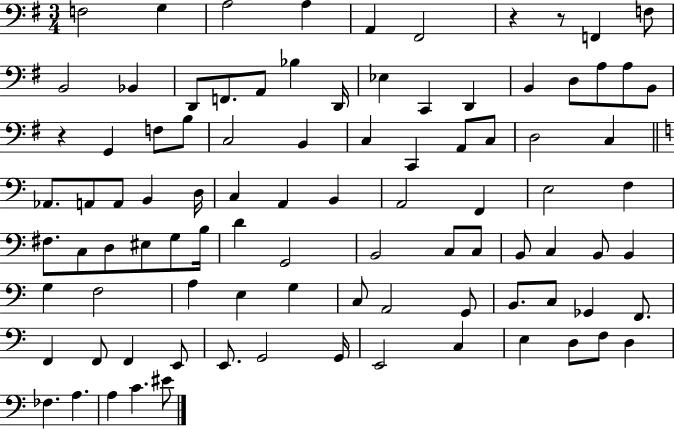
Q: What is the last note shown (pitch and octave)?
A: E#4